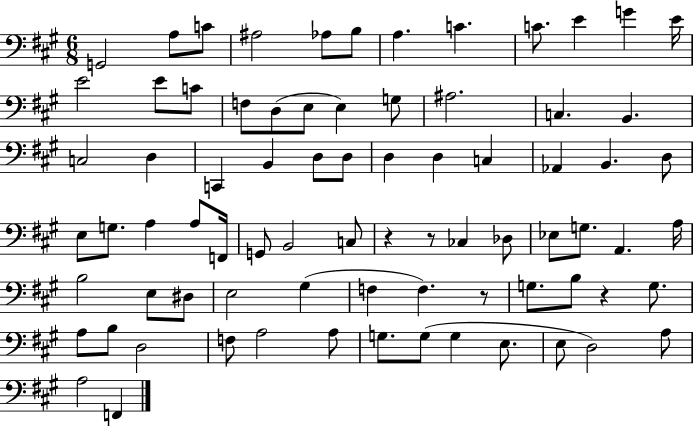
G2/h A3/e C4/e A#3/h Ab3/e B3/e A3/q. C4/q. C4/e. E4/q G4/q E4/s E4/h E4/e C4/e F3/e D3/e E3/e E3/q G3/e A#3/h. C3/q. B2/q. C3/h D3/q C2/q B2/q D3/e D3/e D3/q D3/q C3/q Ab2/q B2/q. D3/e E3/e G3/e. A3/q A3/e F2/s G2/e B2/h C3/e R/q R/e Cb3/q Db3/e Eb3/e G3/e. A2/q. A3/s B3/h E3/e D#3/e E3/h G#3/q F3/q F3/q. R/e G3/e. B3/e R/q G3/e. A3/e B3/e D3/h F3/e A3/h A3/e G3/e. G3/e G3/q E3/e. E3/e D3/h A3/e A3/h F2/q